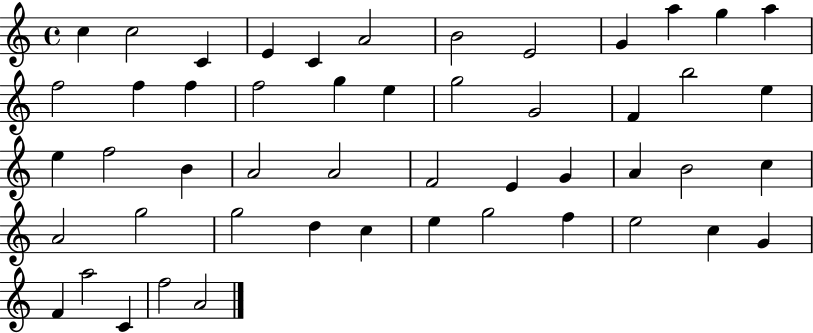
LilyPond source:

{
  \clef treble
  \time 4/4
  \defaultTimeSignature
  \key c \major
  c''4 c''2 c'4 | e'4 c'4 a'2 | b'2 e'2 | g'4 a''4 g''4 a''4 | \break f''2 f''4 f''4 | f''2 g''4 e''4 | g''2 g'2 | f'4 b''2 e''4 | \break e''4 f''2 b'4 | a'2 a'2 | f'2 e'4 g'4 | a'4 b'2 c''4 | \break a'2 g''2 | g''2 d''4 c''4 | e''4 g''2 f''4 | e''2 c''4 g'4 | \break f'4 a''2 c'4 | f''2 a'2 | \bar "|."
}